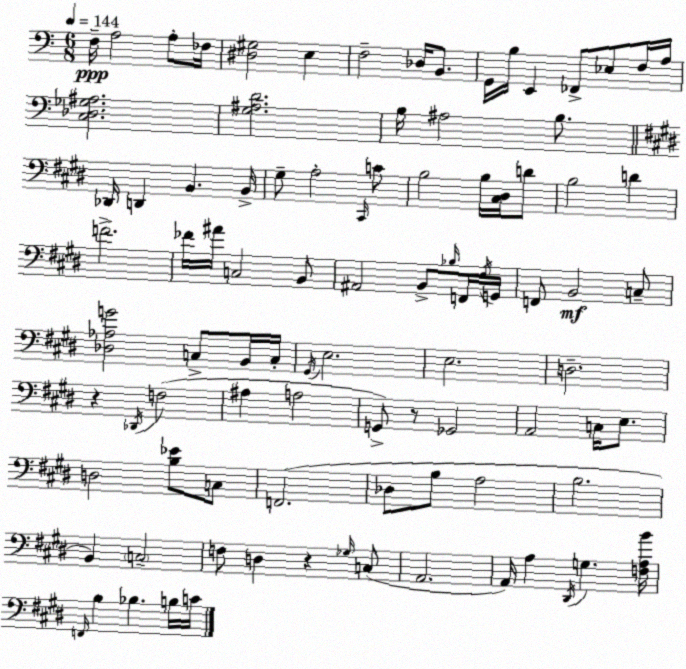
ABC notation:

X:1
T:
M:6/8
L:1/8
Q:1/4=144
K:Am clef=bass
!ppp!!tenuto!F,/2 A,4 .A, _F,/2 | [^D,^G,]4 E,2 | !tenuto!F,4 _D,/2 B,,3/2 | G,,/2 B,/2 E,,2 !accent!_F,, _E, =F,/2 A,/2 |
[C,_D,_G,^A,]6 | [G,^A,D]6 | B,/2 ^A,4 B,3/2 ||
K:E clef=bass
_D,,/2 =D,,2 B,,3 !accent!B,,/2 | !tenuto!G, .A,4 {C,,/2} =C | B,4 B,/2 [C,D,]/2 =D | B,4 =D2 |
!accent!=F6 | _F/2 ^A/2 =C,4 B,, | ^A,,4 !accent!B,, {_B,/2} =F,,/2 {/^F,/2} =G,,/2 | =F,, !mf!B,,4 !tenuto!=C, |
[_D,_A,=G]4 !accent!=C, B,,/2 .=C,/2 | {/G,,/2} E,6 | E,6 | !tenuto!=D,6 |
z2 {/_D,,/2} (=F,4 | ^A,2 =A,4 | !accent!=G,,) z _G,,4 | A,,4 =C,/2 E,3/2 |
=D,4 [B,_E] =C, | (=F,,6 | _D, B, A,4 | B,6 |
B,,2) !tenuto!=C,4 | =F, =D,2 z2 {_G,/2} (=C, | A,,6 | A,,/2) A,2 {/D,,/2} =G,3 [=F,A,B]/2 |
{=F,,/2} B,2 _B,3 =B,/2 =C/2 |]